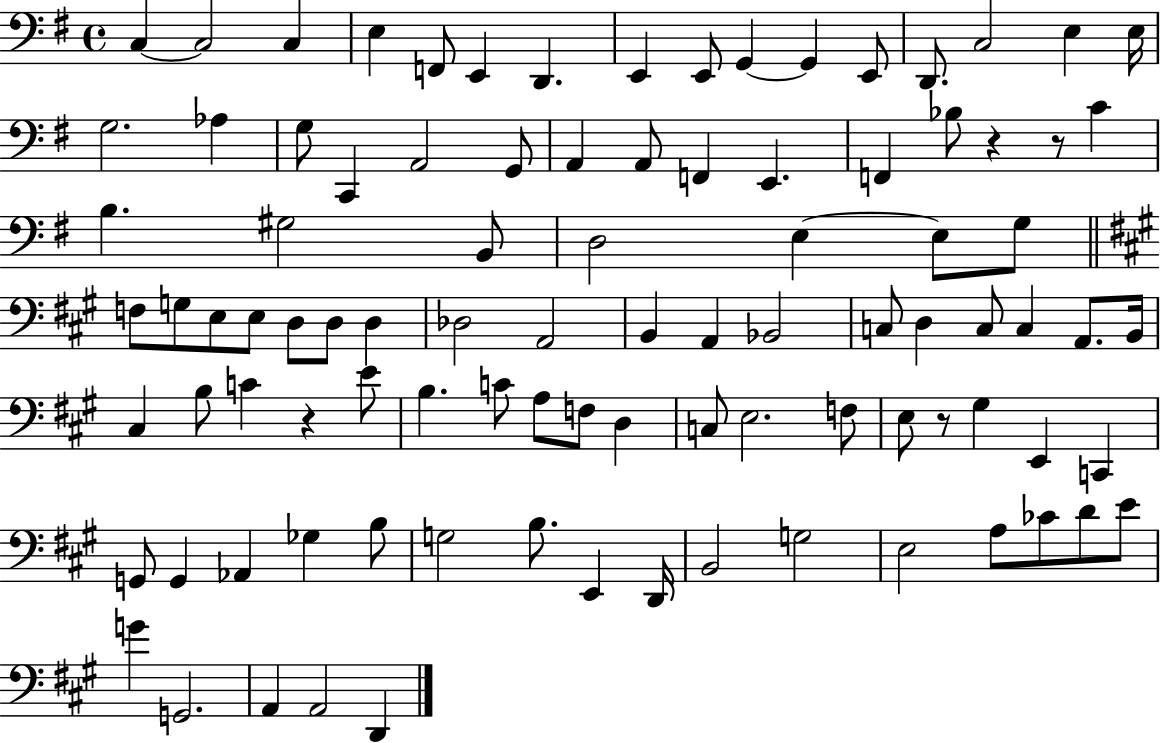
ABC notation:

X:1
T:
M:C
L:1/8
K:G clef=bass
C,2- C,4 C,2 | E,2 =F,, E,,2 D,,3 | E,,2 E,, G,,2- G,,2 E,, | D,,3/2 C,4 E,2 E,/2 |
G,6 _A,2 | G, C,,2 A,,4 G,, | A,,2 A,, =F,,2 E,,3 | =F,,2 _B, z2 z C2 |
B,3 ^G,4 B,, | D,4 E,2- E, G, ||
K:A clef=bass
=F, =G, E, E, D, D, D,2 | _D,4 A,,4 | B,,2 A,,2 _B,,4 | =C, D,2 =C, =C,2 A,,3/2 B,,/2 |
C,2 B, =C2 z2 E | B,3 =C A, =F, D,2 | =C, E,6 =F, | E, z G,2 E,,2 =C,,2 |
=G,, =G,,2 _A,,2 _G,2 B, | =G,4 B,3/2 E,,2 D,,/2 | B,,4 =G,4 | E,4 A, _C D E |
=G2 =G,,6 | A,,2 A,,4 D,,2 |]